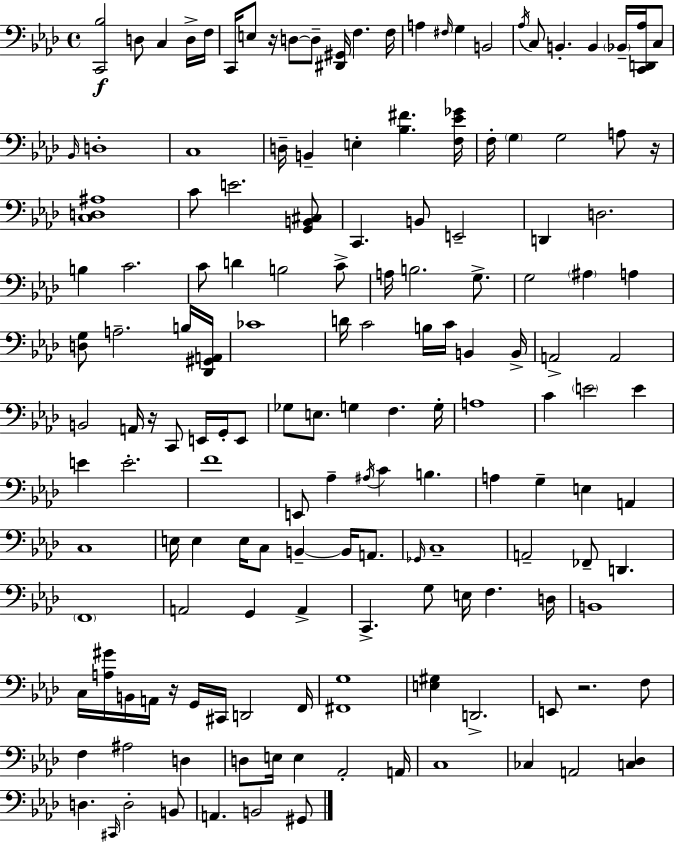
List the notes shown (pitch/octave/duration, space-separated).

[C2,Bb3]/h D3/e C3/q D3/s F3/s C2/s E3/e R/s D3/e D3/e [D#2,G#2]/s F3/q. F3/s A3/q {F#3/s} G3/q B2/h {Ab3/s} C3/e B2/q. B2/q Bb2/s [C2,D2,Ab3]/s C3/e {Bb2/s} D3/w C3/w D3/s B2/q E3/q [Bb3,F#4]/q. [F3,Eb4,Gb4]/s F3/s G3/q G3/h A3/e R/s [C3,D3,A#3]/w C4/e E4/h. [G2,B2,C#3]/e C2/q. B2/e E2/h D2/q D3/h. B3/q C4/h. C4/e D4/q B3/h C4/e A3/s B3/h. G3/e. G3/h A#3/q A3/q [D3,G3]/e A3/h. B3/s [Db2,G#2,A2]/s Cb4/w D4/s C4/h B3/s C4/s B2/q B2/s A2/h A2/h B2/h A2/s R/s C2/e E2/s G2/s E2/e Gb3/e E3/e. G3/q F3/q. G3/s A3/w C4/q E4/h E4/q E4/q E4/h. F4/w E2/e Ab3/q {A#3/s} C4/q B3/q. A3/q G3/q E3/q A2/q C3/w E3/s E3/q E3/s C3/e B2/q B2/s A2/e. {Gb2/s} C3/w A2/h Fb2/e D2/q. F2/w A2/h G2/q A2/q C2/q. G3/e E3/s F3/q. D3/s B2/w C3/s [A3,G#4]/s B2/s A2/s R/s G2/s C#2/s D2/h F2/s [F#2,G3]/w [E3,G#3]/q D2/h. E2/e R/h. F3/e F3/q A#3/h D3/q D3/e E3/s E3/q Ab2/h A2/s C3/w Cb3/q A2/h [C3,Db3]/q D3/q. {C#2/s} D3/h B2/e A2/q. B2/h G#2/e